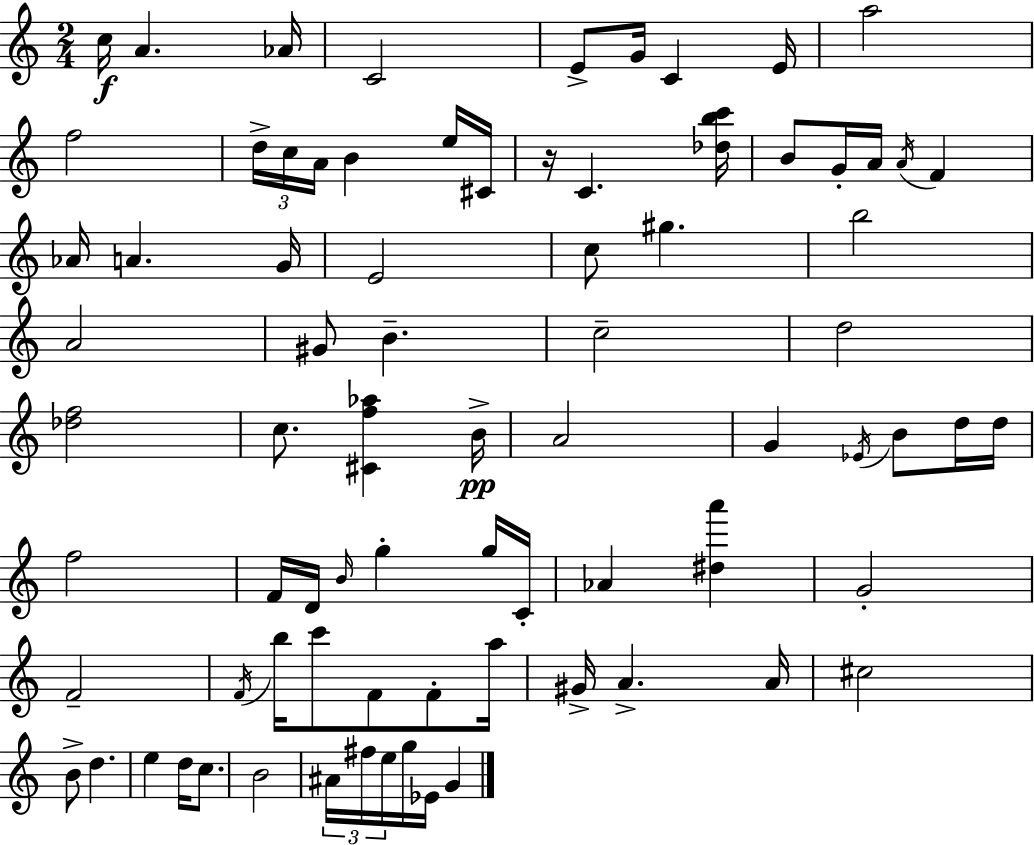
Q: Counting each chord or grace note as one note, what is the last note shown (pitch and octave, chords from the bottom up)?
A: G4